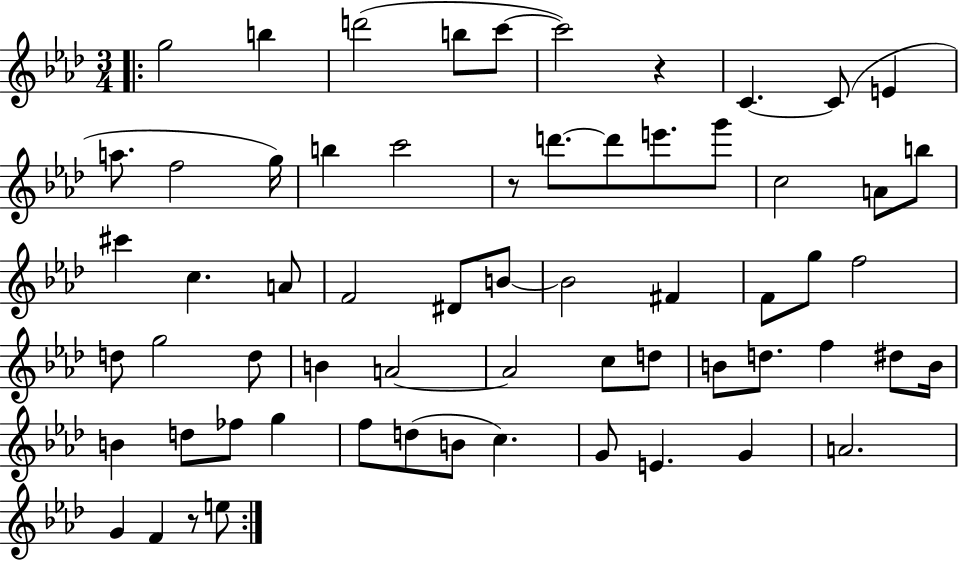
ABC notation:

X:1
T:
M:3/4
L:1/8
K:Ab
|: g4 =b2 | (=d'4 =b c'- | c'4) z2 | C3- (C =E2 |
=a3/2 f4 g/2) | =b2 c'4 | z =d'3/2- =d' =e'3/2 g' | c4 =A =b |
^c'2 =c3 =A | F4 ^D =B- | =B4 ^F2 | F g f4 |
=d g4 =d | =B2 =A4- | =A4 c =d | =B =d3/2 f2 ^d =B/2 |
=B2 =d _f g2 | f (=d =B c3) | G =E3 G2 | =A6 |
G2 F2 z =e :|